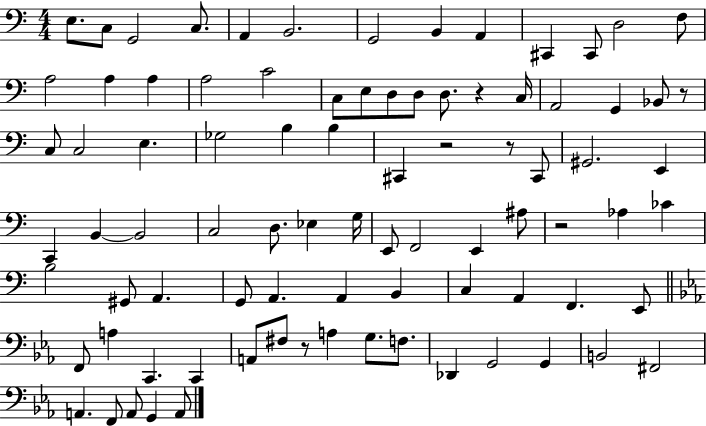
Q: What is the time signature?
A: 4/4